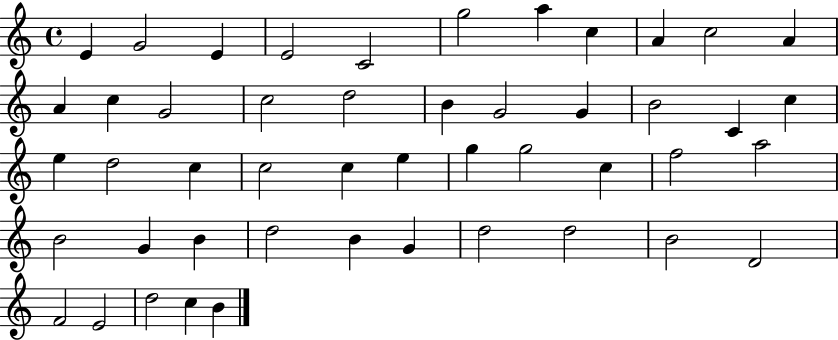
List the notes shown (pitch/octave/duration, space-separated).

E4/q G4/h E4/q E4/h C4/h G5/h A5/q C5/q A4/q C5/h A4/q A4/q C5/q G4/h C5/h D5/h B4/q G4/h G4/q B4/h C4/q C5/q E5/q D5/h C5/q C5/h C5/q E5/q G5/q G5/h C5/q F5/h A5/h B4/h G4/q B4/q D5/h B4/q G4/q D5/h D5/h B4/h D4/h F4/h E4/h D5/h C5/q B4/q